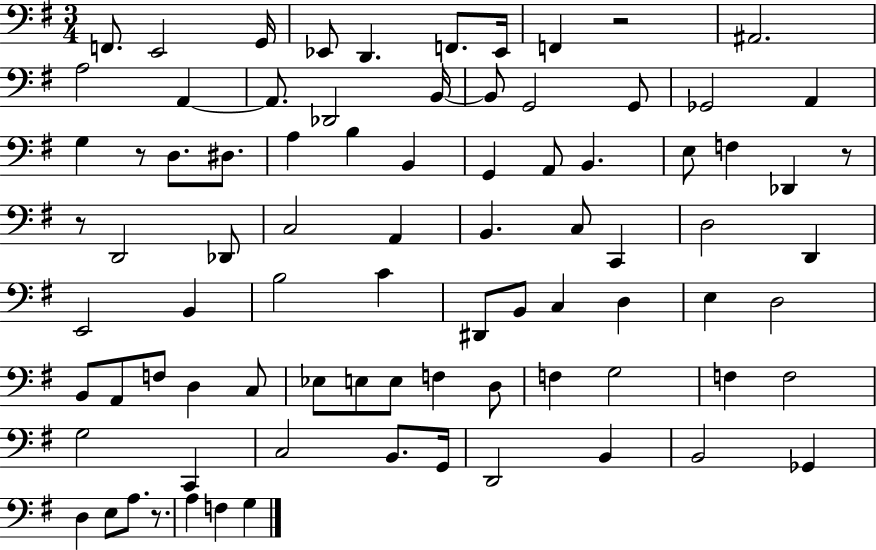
X:1
T:
M:3/4
L:1/8
K:G clef=bass
=F,,3/2 E,,4 G,,/2 | _E,, D,,3 =F,,3/2 _E,,/2 | =F,,2 z4 | ^A,,6 |
A,4 A,,2- | A,,3/2 _D,,4 B,,/2- | B,, G,,4 G,, | _G,,4 A,,2 |
G,2 z D,3/2 ^D,3/2 | A,2 B,2 B,,2 | G,,2 A,, B,,3 | E, =F,2 _D,,2 z |
z D,,4 _D,, | C,4 A,,2 | B,,3 C, C,,2 | D,4 D,,2 |
E,,4 B,,2 | B,4 C2 | ^D,, B,, C,2 =D,2 | E,2 D,4 |
B,, A,, =F, D,2 C, | _E, =E, =E, =F,2 D, | =F,2 G,4 | =F,2 =F,4 |
G,4 C,,2 | C,4 B,,3/2 G,,/2 | D,,4 B,,2 | B,,4 _G,,2 |
D,2 E, A,3/2 z3/2 | A,2 =F,2 G,2 |]